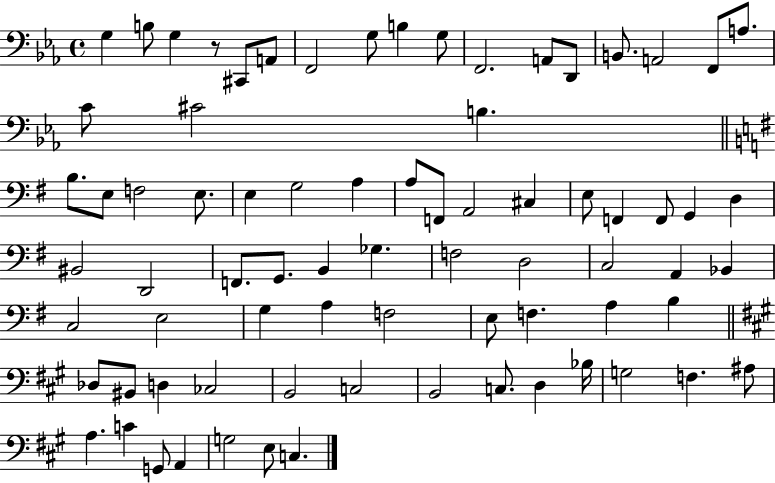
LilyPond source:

{
  \clef bass
  \time 4/4
  \defaultTimeSignature
  \key ees \major
  g4 b8 g4 r8 cis,8 a,8 | f,2 g8 b4 g8 | f,2. a,8 d,8 | b,8. a,2 f,8 a8. | \break c'8 cis'2 b4. | \bar "||" \break \key e \minor b8. e8 f2 e8. | e4 g2 a4 | a8 f,8 a,2 cis4 | e8 f,4 f,8 g,4 d4 | \break bis,2 d,2 | f,8. g,8. b,4 ges4. | f2 d2 | c2 a,4 bes,4 | \break c2 e2 | g4 a4 f2 | e8 f4. a4 b4 | \bar "||" \break \key a \major des8 bis,8 d4 ces2 | b,2 c2 | b,2 c8. d4 bes16 | g2 f4. ais8 | \break a4. c'4 g,8 a,4 | g2 e8 c4. | \bar "|."
}